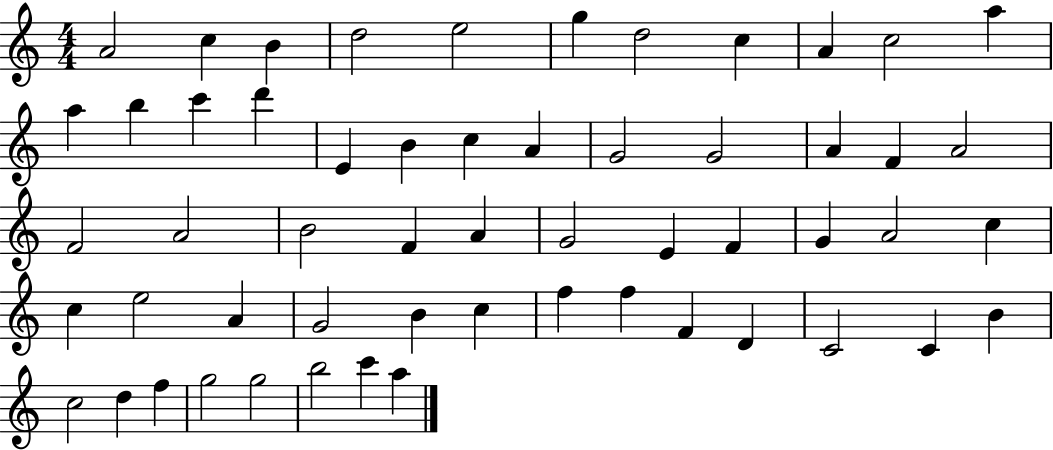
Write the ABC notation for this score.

X:1
T:
M:4/4
L:1/8
K:C
A4 c2 B2 | d4 e4 | g2 d4 c2 | A2 c4 a2 |
a2 b2 c'2 d'2 | E2 B2 c2 A2 | G4 G4 | A2 F2 A4 |
F4 A4 | B4 F2 A2 | G4 E2 F2 | G2 A4 c2 |
c2 e4 A2 | G4 B2 c2 | f2 f2 F2 D2 | C4 C2 B2 |
c4 d2 f2 | g4 g4 | b4 c'2 a2 |]